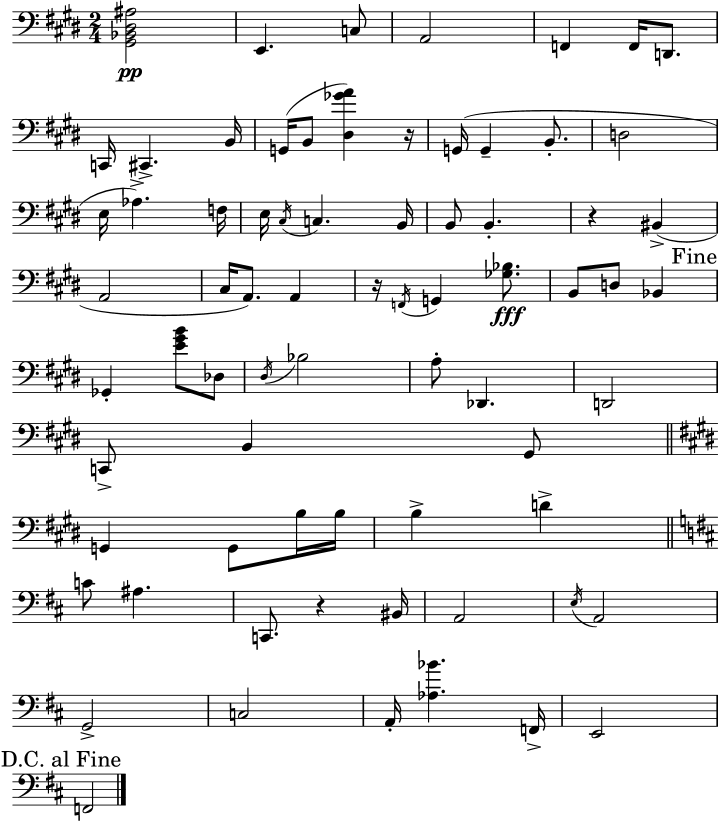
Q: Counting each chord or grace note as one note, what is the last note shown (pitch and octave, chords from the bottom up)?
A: F2